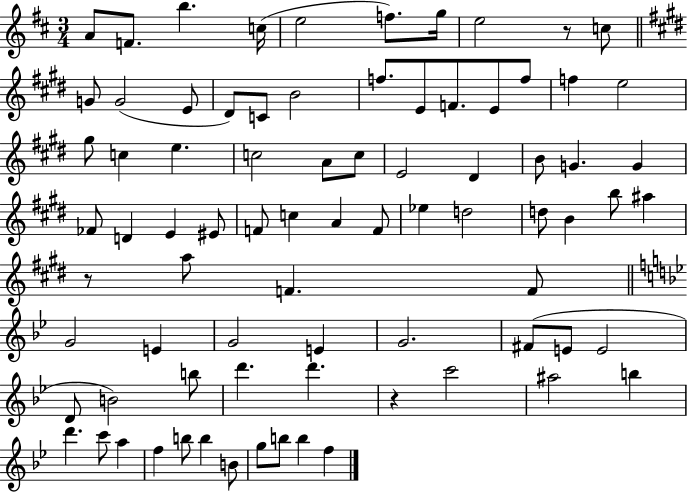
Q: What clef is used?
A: treble